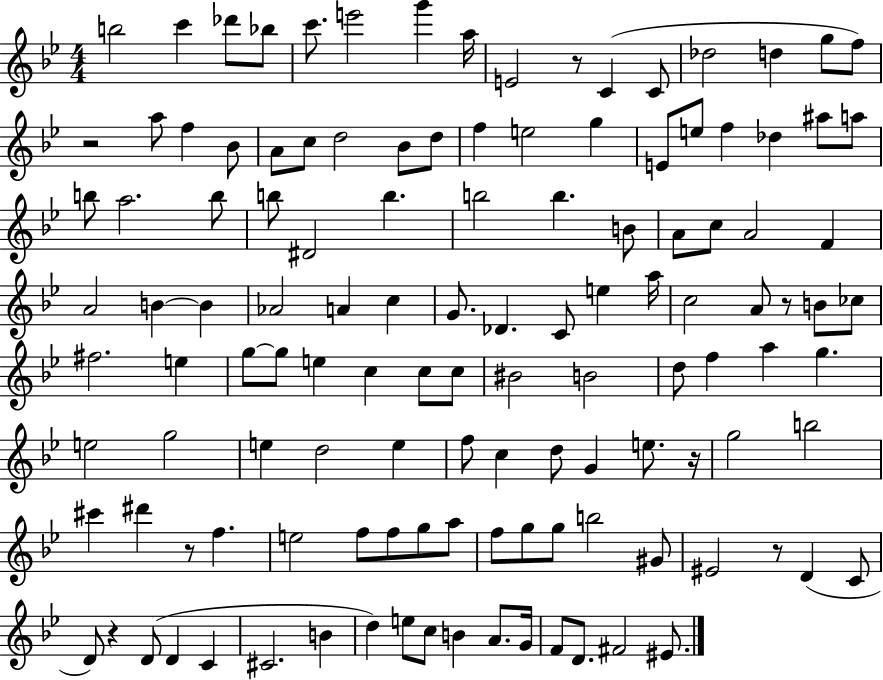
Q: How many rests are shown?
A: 7